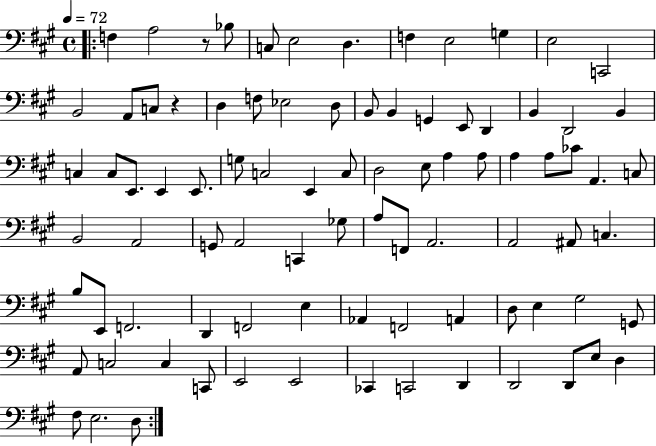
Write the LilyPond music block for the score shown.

{
  \clef bass
  \time 4/4
  \defaultTimeSignature
  \key a \major
  \tempo 4 = 72
  \repeat volta 2 { \bar ".|:" f4 a2 r8 bes8 | c8 e2 d4. | f4 e2 g4 | e2 c,2 | \break b,2 a,8 c8 r4 | d4 f8 ees2 d8 | b,8 b,4 g,4 e,8 d,4 | b,4 d,2 b,4 | \break c4 c8 e,8. e,4 e,8. | g8 c2 e,4 c8 | d2 e8 a4 a8 | a4 a8 ces'8 a,4. c8 | \break b,2 a,2 | g,8 a,2 c,4 ges8 | a8 f,8 a,2. | a,2 ais,8 c4. | \break b8 e,8 f,2. | d,4 f,2 e4 | aes,4 f,2 a,4 | d8 e4 gis2 g,8 | \break a,8 c2 c4 c,8 | e,2 e,2 | ces,4 c,2 d,4 | d,2 d,8 e8 d4 | \break fis8 e2. d8 | }
}